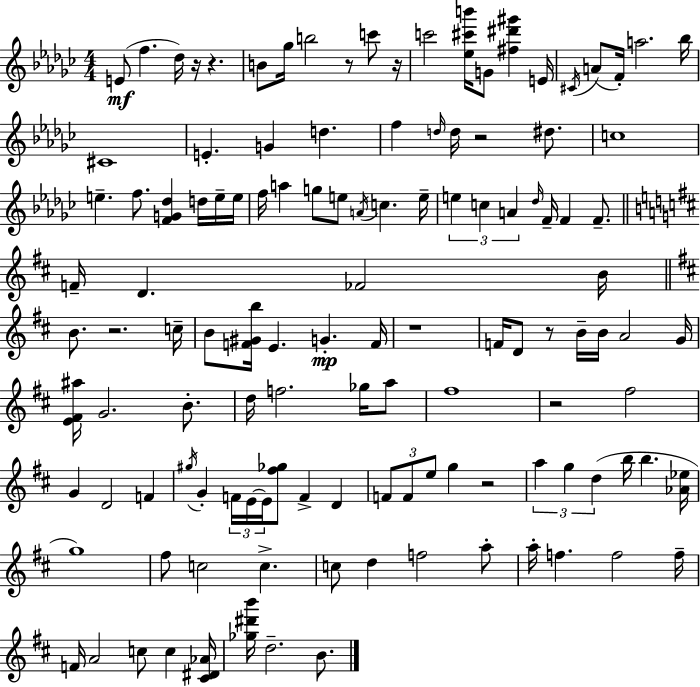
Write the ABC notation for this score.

X:1
T:
M:4/4
L:1/8
K:Ebm
(!mf!=E f3 d/2) z/2 z3 | =B g/2 =b4 z =c' z/2 | =c'4 [e^c'=b']/2 =G [^f^d'^g']2 =E/2 | {/^C/2} (=A .F/2) =a6 b/2 |
^C8 | .=E3 =G2 =d3 | f2 {=d/2} =d/2 z4 ^d3/2 | =c8 |
!tenuto!=e3 f3/2 [F=Gd]2 =d/2 !tenuto!=e/2 =e/2 | f/2 =a2 =g =e {/=A/2} =c3 !tenuto!=e/2 | (3=e2 =c2 =A2 {d/2} !tenuto!F/2 F2 !tenuto!F3/2 ||
K:Bm
!tenuto!=F/2 D3 _F4 B/2 ||
K:Bm
B3/2 z6 !tenuto!=c/2 | B [=F^Gb]/2 E3 !mp!.=G3 =F/2 | z8 | =F/2 D z !tenuto!B/2 B/2 A4 G/2 |
[EF^a]/2 G6 .B3/2 | d/2 =f6 _g/2 a | f8 | z4 f4 |
G2 D4 =F2 | {/^g/2} .=G2 (3=F/2 E/2- E/2 [^f_g] !accent!=F2 D2 | (3=F =F e g2 z4 | (3a2 g2 (d2 b/2 b3 [_A_e]/2 |
g8) | f =c4 !accent!=c3 | =c d2 =f4 .a | .a/2 =f3 =f4 !tenuto!=f/2 |
=F/2 A4 =c =c2 [^C^D_A]/2 | [_g^d'b']/2 !tenuto!=d6 B3/2 |]